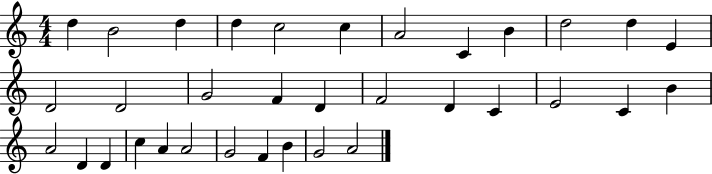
D5/q B4/h D5/q D5/q C5/h C5/q A4/h C4/q B4/q D5/h D5/q E4/q D4/h D4/h G4/h F4/q D4/q F4/h D4/q C4/q E4/h C4/q B4/q A4/h D4/q D4/q C5/q A4/q A4/h G4/h F4/q B4/q G4/h A4/h